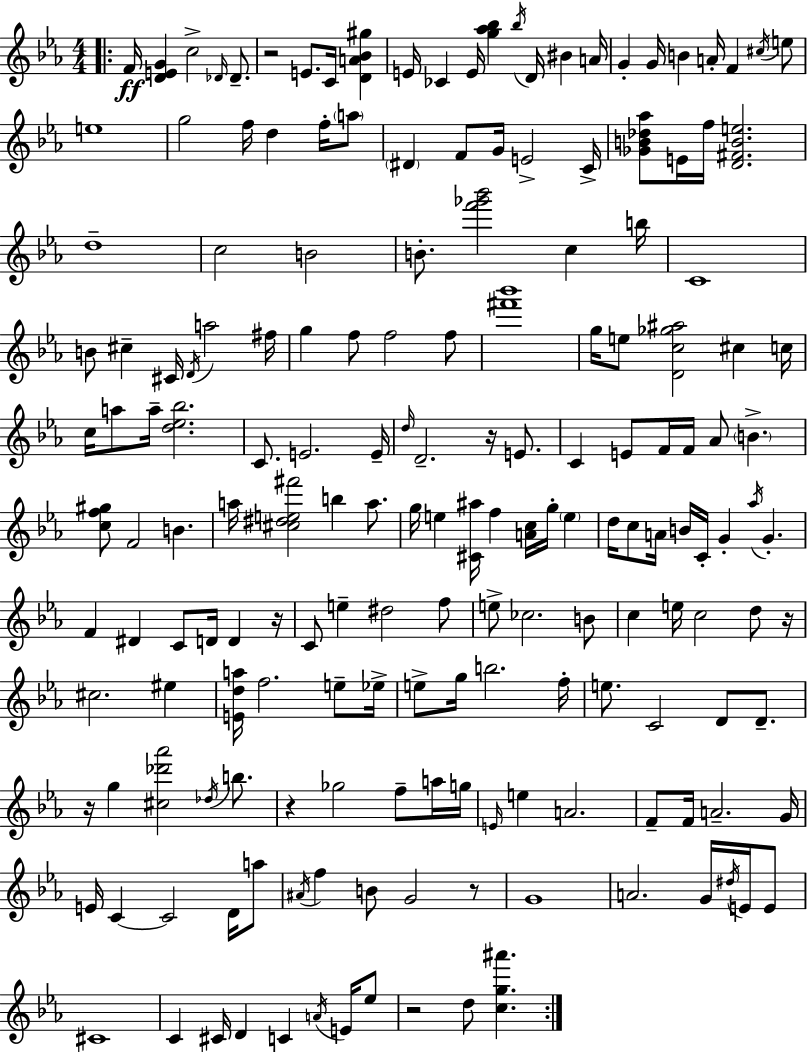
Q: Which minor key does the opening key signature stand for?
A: C minor